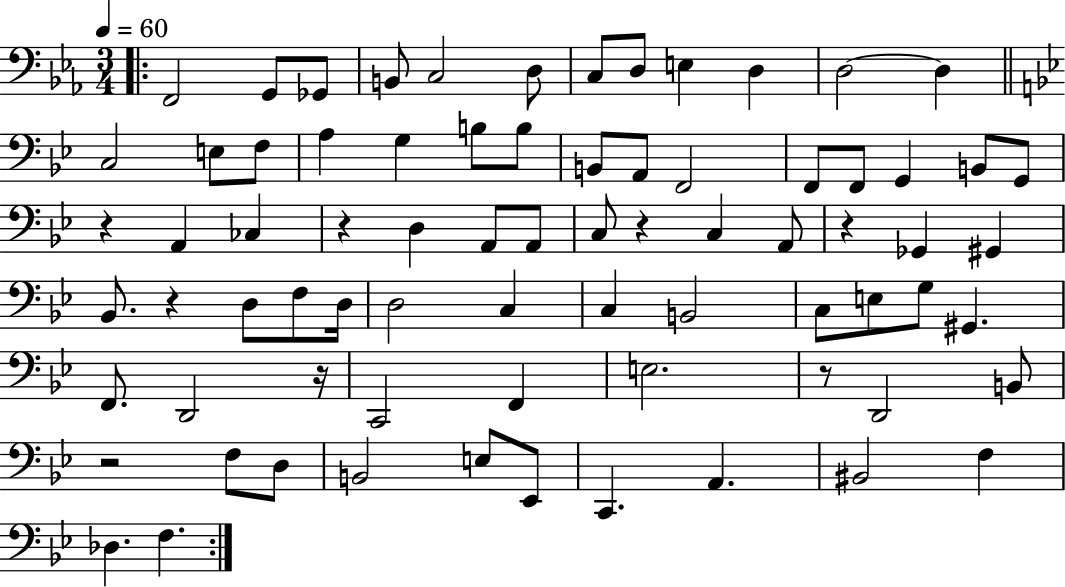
F2/h G2/e Gb2/e B2/e C3/h D3/e C3/e D3/e E3/q D3/q D3/h D3/q C3/h E3/e F3/e A3/q G3/q B3/e B3/e B2/e A2/e F2/h F2/e F2/e G2/q B2/e G2/e R/q A2/q Cb3/q R/q D3/q A2/e A2/e C3/e R/q C3/q A2/e R/q Gb2/q G#2/q Bb2/e. R/q D3/e F3/e D3/s D3/h C3/q C3/q B2/h C3/e E3/e G3/e G#2/q. F2/e. D2/h R/s C2/h F2/q E3/h. R/e D2/h B2/e R/h F3/e D3/e B2/h E3/e Eb2/e C2/q. A2/q. B#2/h F3/q Db3/q. F3/q.